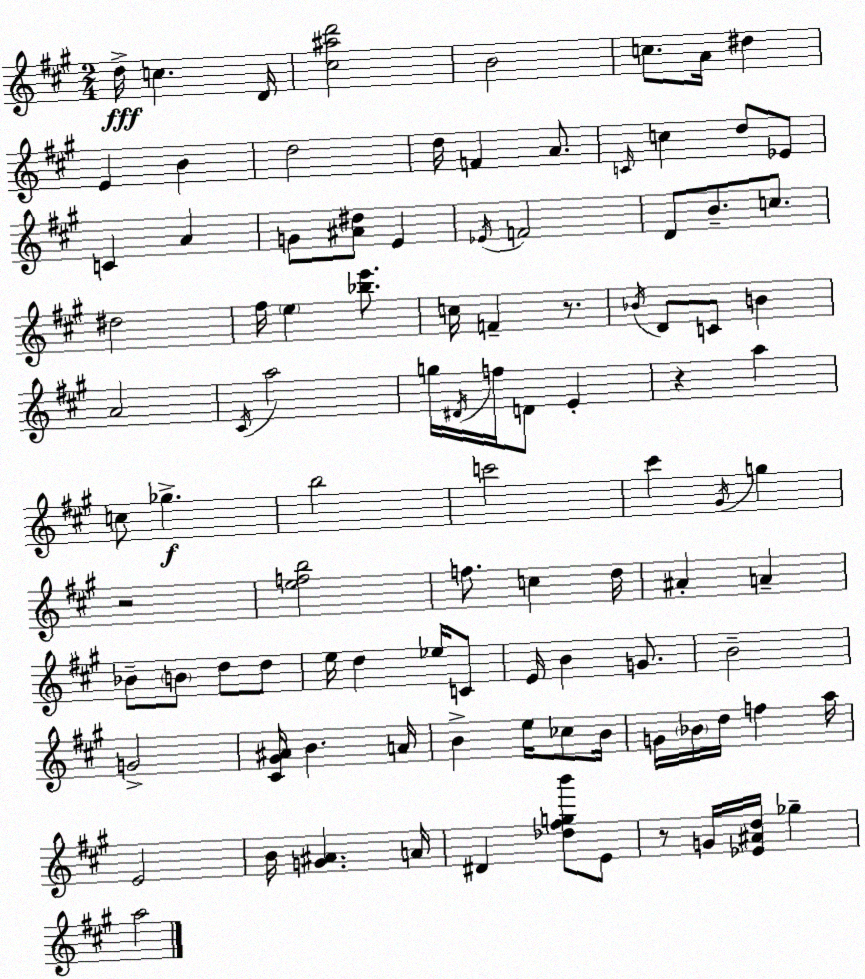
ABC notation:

X:1
T:
M:2/4
L:1/8
K:A
!fff!!accent!d/2 =c3 D/2 | [c^ad']4 | B4 | =c3/2 A/2 ^d2 |
E2 B2 | d4 | d/2 =F2 A3/2 | {=C/2} =c2 d _E |
=C2 A2 | =G [^A^d] E2 | {/_E/2} =F4 | D !tenuto!B3/2 =c3/2 |
^d4 | f/2 e2 [_be']3/2 | =c/2 !tenuto!=F2 z3/2 | {/_B/2} D =C =B2 |
A4 | {/C/2} a4 | =g/2 {/^D/2} =f/2 =D .E2 | z2 a2 |
=c !f!!accent!_g3 | b4 | =c'4 | c'2 {/G/2} =g2 |
z4 | [e=fb]4 | =f3/2 =c2 d/2 | .^A2 !tenuto!=A2 |
!tenuto!_B =B d d | e/2 d2 _e/2 =C | E/2 B2 =G3/2 | !tenuto!B4 |
!accent!=G4 | [CG^A]/2 B3 =A/2 | !accent!B2 e/2 _c B/2 | =G/2 _B/2 d/2 =f2 a/2 |
E4 | B/2 [=G^A]3 =A/2 | ^D2 [_df=gb'] E | z =G/2 [_E^Ad]/2 !tenuto!_g2 |
a4 |]